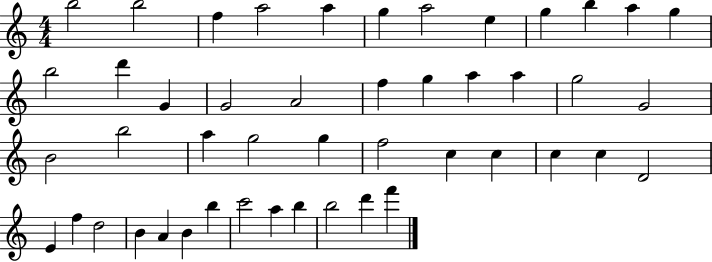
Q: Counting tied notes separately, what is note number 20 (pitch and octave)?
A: A5